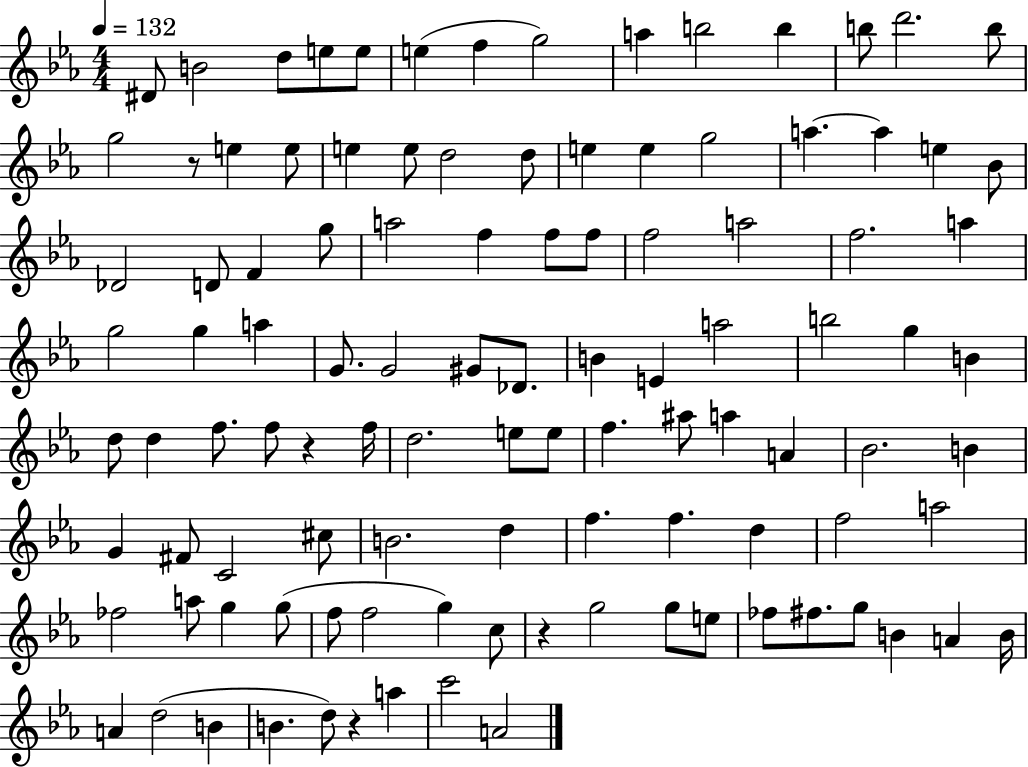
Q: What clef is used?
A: treble